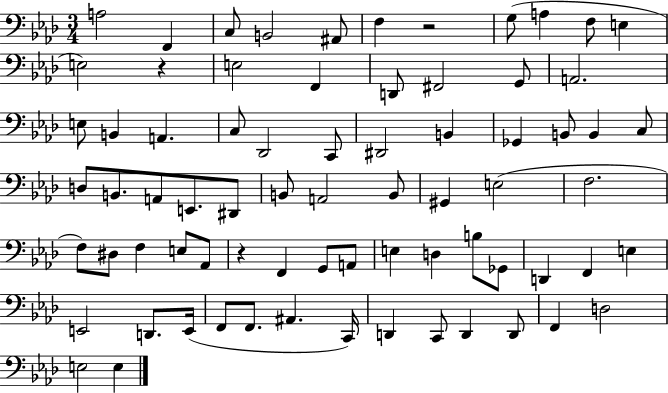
{
  \clef bass
  \numericTimeSignature
  \time 3/4
  \key aes \major
  a2 f,4 | c8 b,2 ais,8 | f4 r2 | g8( a4 f8 e4 | \break e2) r4 | e2 f,4 | d,8 fis,2 g,8 | a,2. | \break e8 b,4 a,4. | c8 des,2 c,8 | dis,2 b,4 | ges,4 b,8 b,4 c8 | \break d8 b,8. a,8 e,8. dis,8 | b,8 a,2 b,8 | gis,4 e2( | f2. | \break f8) dis8 f4 e8 aes,8 | r4 f,4 g,8 a,8 | e4 d4 b8 ges,8 | d,4 f,4 e4 | \break e,2 d,8. e,16( | f,8 f,8. ais,4. c,16) | d,4 c,8 d,4 d,8 | f,4 d2 | \break e2 e4 | \bar "|."
}